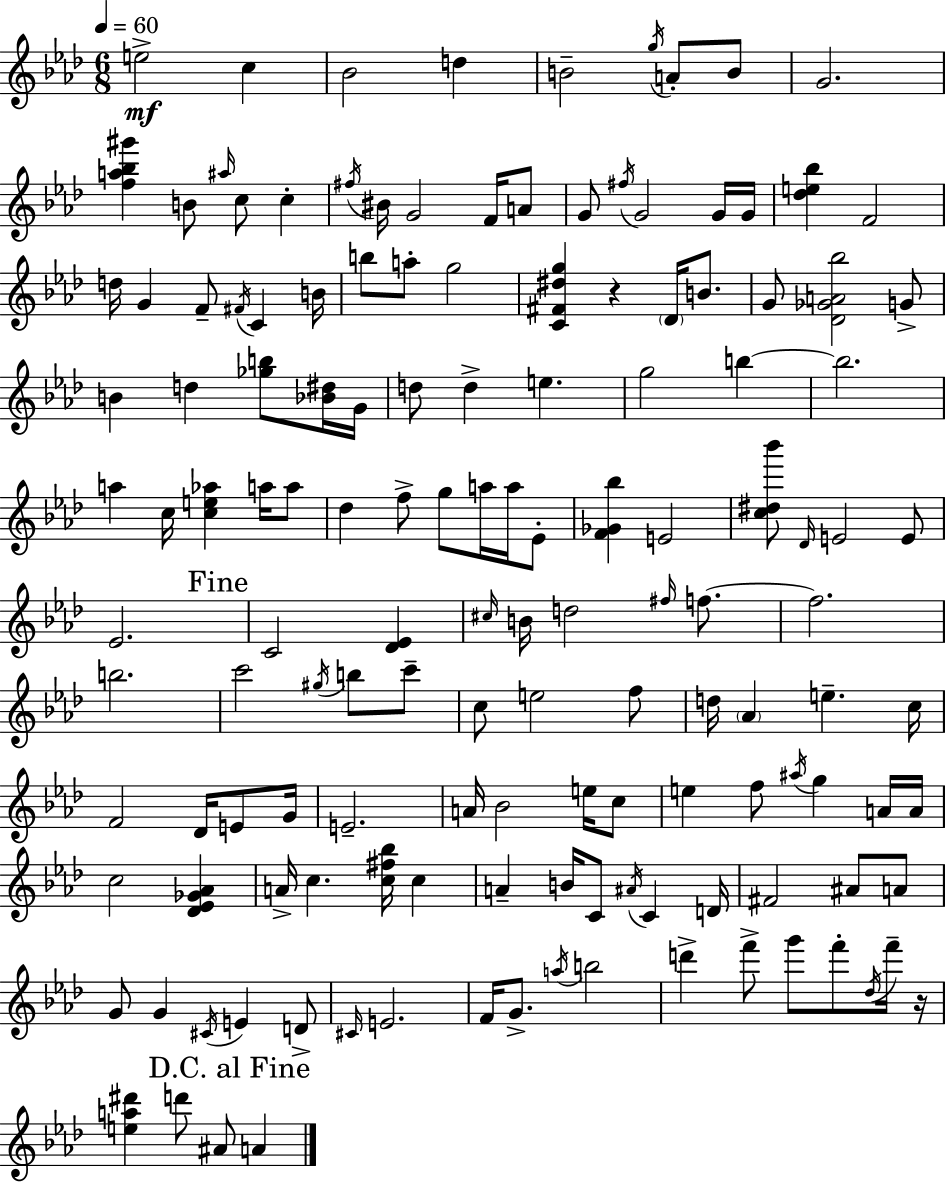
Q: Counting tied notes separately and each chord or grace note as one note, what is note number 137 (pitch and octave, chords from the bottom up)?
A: F6